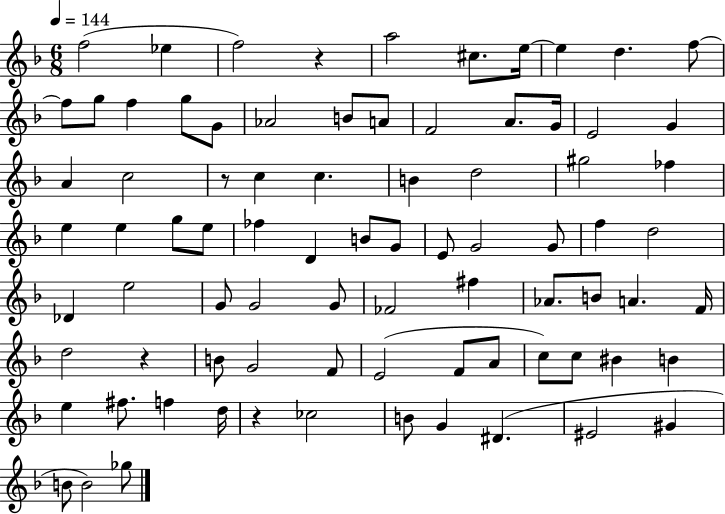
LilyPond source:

{
  \clef treble
  \numericTimeSignature
  \time 6/8
  \key f \major
  \tempo 4 = 144
  f''2( ees''4 | f''2) r4 | a''2 cis''8. e''16~ | e''4 d''4. f''8~ | \break f''8 g''8 f''4 g''8 g'8 | aes'2 b'8 a'8 | f'2 a'8. g'16 | e'2 g'4 | \break a'4 c''2 | r8 c''4 c''4. | b'4 d''2 | gis''2 fes''4 | \break e''4 e''4 g''8 e''8 | fes''4 d'4 b'8 g'8 | e'8 g'2 g'8 | f''4 d''2 | \break des'4 e''2 | g'8 g'2 g'8 | fes'2 fis''4 | aes'8. b'8 a'4. f'16 | \break d''2 r4 | b'8 g'2 f'8 | e'2( f'8 a'8 | c''8) c''8 bis'4 b'4 | \break e''4 fis''8. f''4 d''16 | r4 ces''2 | b'8 g'4 dis'4.( | eis'2 gis'4 | \break b'8 b'2) ges''8 | \bar "|."
}